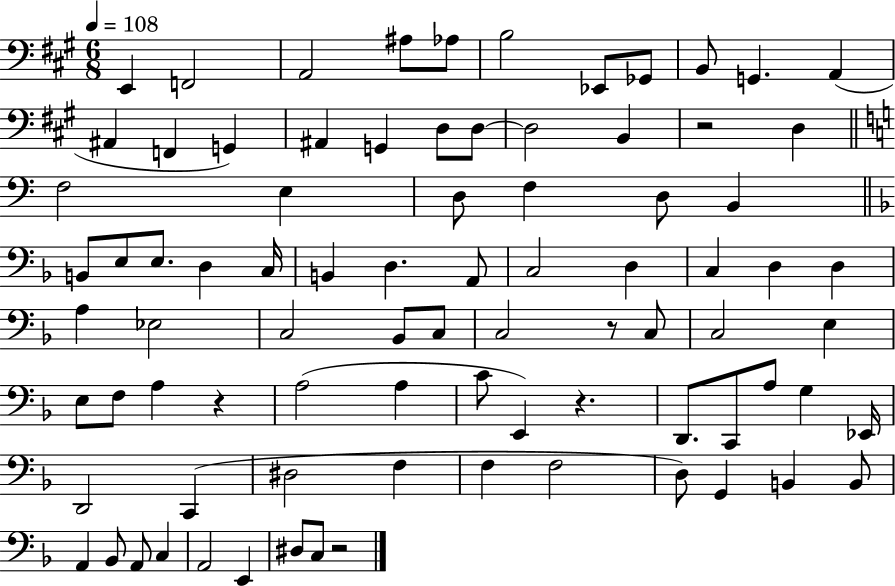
E2/q F2/h A2/h A#3/e Ab3/e B3/h Eb2/e Gb2/e B2/e G2/q. A2/q A#2/q F2/q G2/q A#2/q G2/q D3/e D3/e D3/h B2/q R/h D3/q F3/h E3/q D3/e F3/q D3/e B2/q B2/e E3/e E3/e. D3/q C3/s B2/q D3/q. A2/e C3/h D3/q C3/q D3/q D3/q A3/q Eb3/h C3/h Bb2/e C3/e C3/h R/e C3/e C3/h E3/q E3/e F3/e A3/q R/q A3/h A3/q C4/e E2/q R/q. D2/e. C2/e A3/e G3/q Eb2/s D2/h C2/q D#3/h F3/q F3/q F3/h D3/e G2/q B2/q B2/e A2/q Bb2/e A2/e C3/q A2/h E2/q D#3/e C3/e R/h